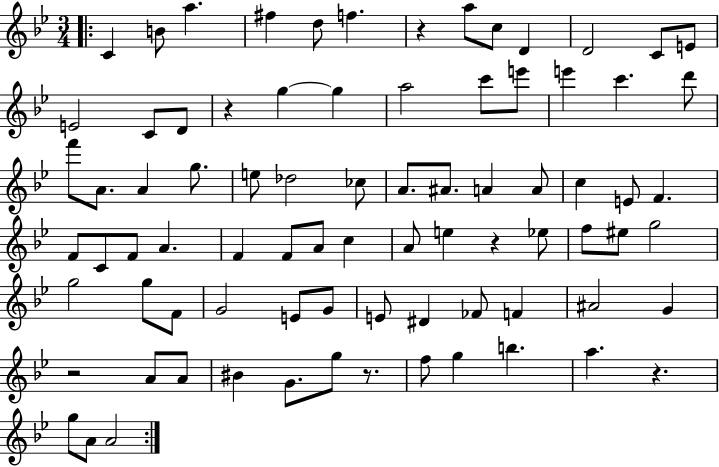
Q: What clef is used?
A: treble